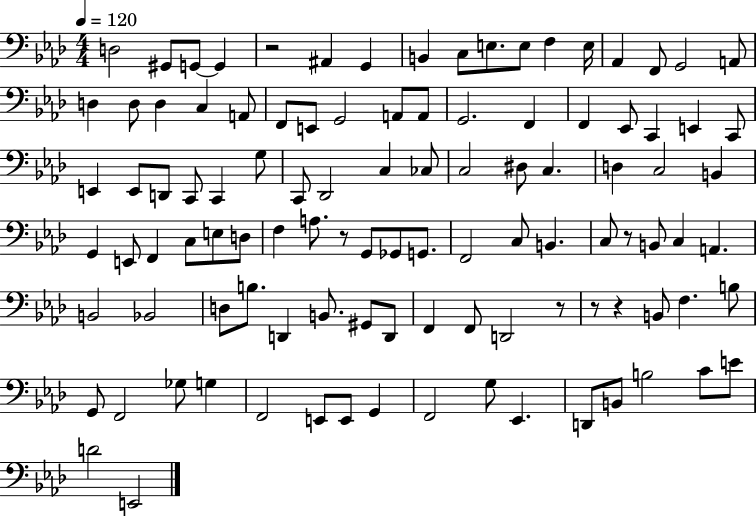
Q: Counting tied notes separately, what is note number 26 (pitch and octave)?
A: A2